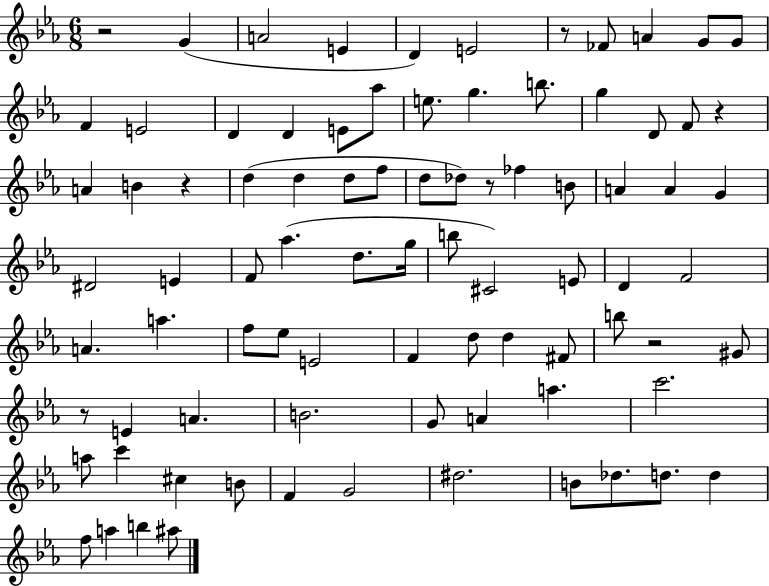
{
  \clef treble
  \numericTimeSignature
  \time 6/8
  \key ees \major
  r2 g'4( | a'2 e'4 | d'4) e'2 | r8 fes'8 a'4 g'8 g'8 | \break f'4 e'2 | d'4 d'4 e'8 aes''8 | e''8. g''4. b''8. | g''4 d'8 f'8 r4 | \break a'4 b'4 r4 | d''4( d''4 d''8 f''8 | d''8 des''8) r8 fes''4 b'8 | a'4 a'4 g'4 | \break dis'2 e'4 | f'8 aes''4.( d''8. g''16 | b''8 cis'2) e'8 | d'4 f'2 | \break a'4. a''4. | f''8 ees''8 e'2 | f'4 d''8 d''4 fis'8 | b''8 r2 gis'8 | \break r8 e'4 a'4. | b'2. | g'8 a'4 a''4. | c'''2. | \break a''8 c'''4 cis''4 b'8 | f'4 g'2 | dis''2. | b'8 des''8. d''8. d''4 | \break f''8 a''4 b''4 ais''8 | \bar "|."
}